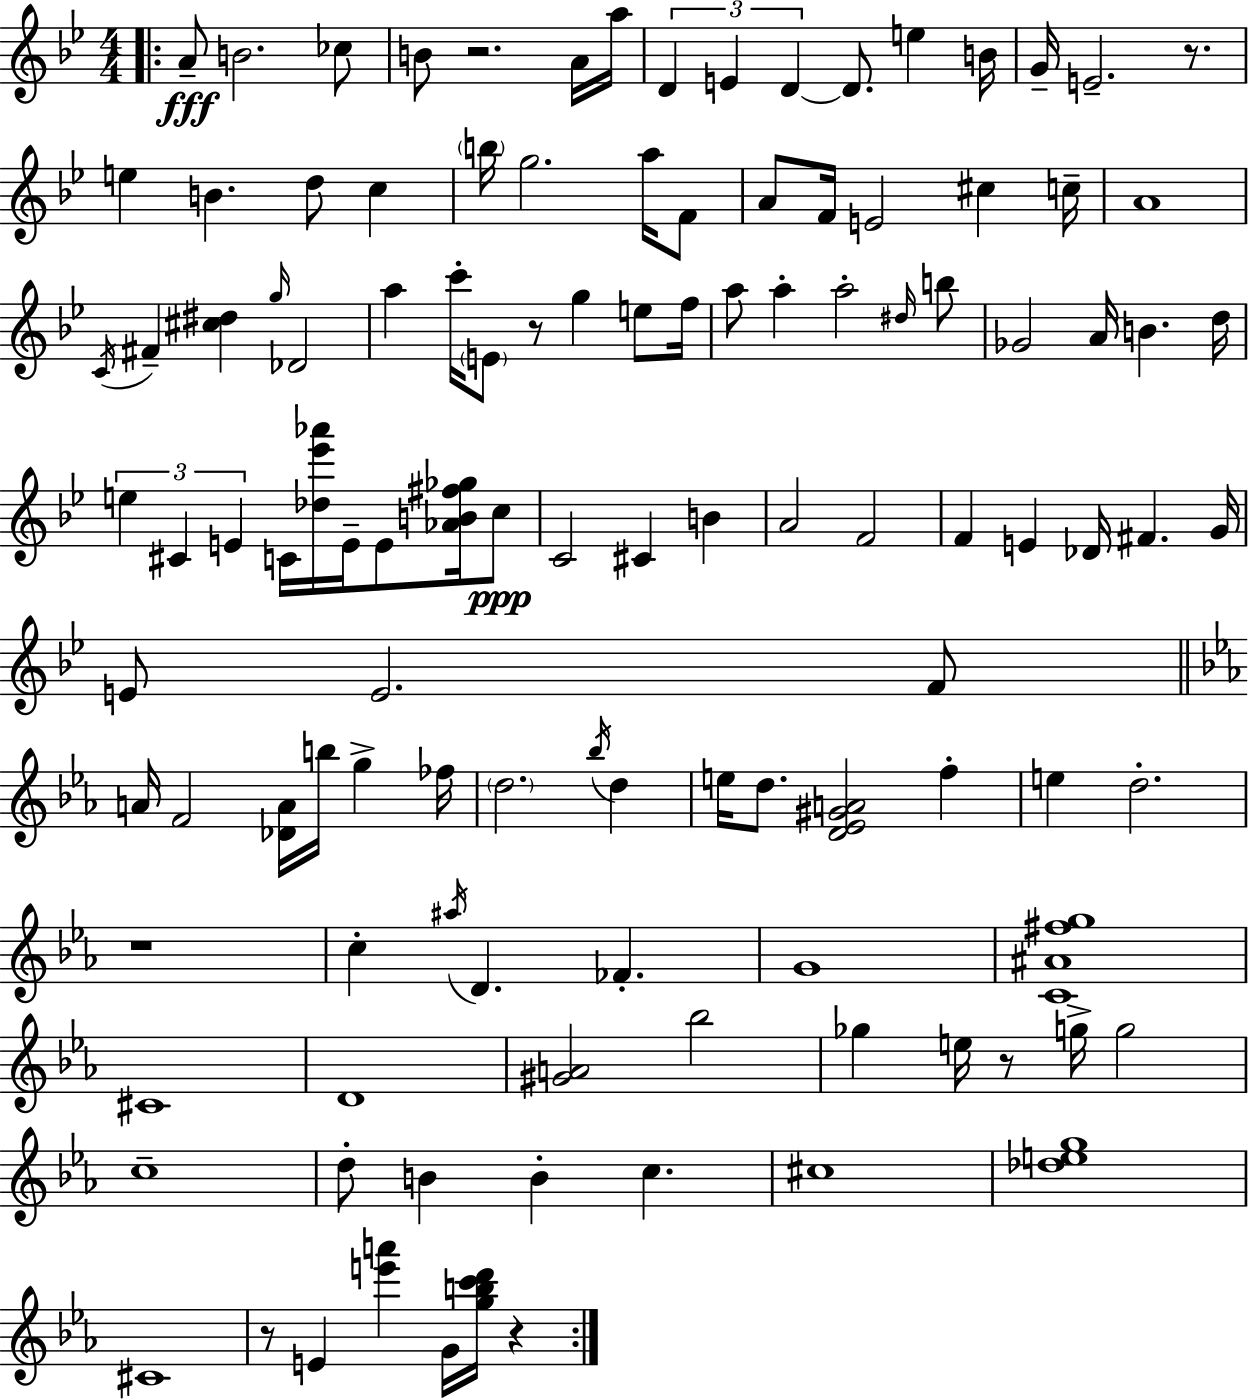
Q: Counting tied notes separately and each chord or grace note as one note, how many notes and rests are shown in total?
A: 118